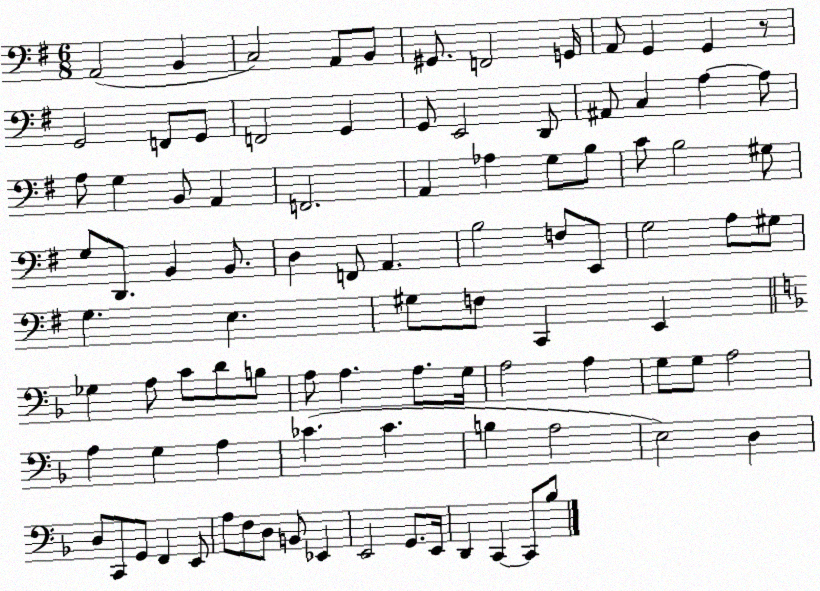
X:1
T:
M:6/8
L:1/8
K:G clef=bass
(A,,4 B,,2 | C,4) A,, B,, | ^G,,3/2 =F,,4 =G,,/2 | A,, G,,2 G,,2 z |
G,,4 =F,, G,, | =F,,4 G,,2 | G,, E,,4 D,, | ^A,, C,2 =A,2- =A, |
A, G,2 B,, A,,2 | =F,,6 | A,,2 _A,2 G, B, | C B,4 ^G, |
G, D,,3/2 B,,2 B,,3/2 | D,2 =F,, A,,3 | B,4 =F, E,, | G,4 A, ^G, |
G,3 E,3 | ^G, =F, C,,2 E,,2 ||
K:F clef=bass
_G,2 A, C D =B, | A, A,3 A,3/2 G,/2 | A,4 A,2 | G, G, A,4 |
A,2 G,2 A,2 | (_C3 _C3 | =B,2 A,4 | E,4) D,2 |
D, C,, G,, F,,2 E,, | A, F, D, =B,, _E,,2 | E,,4 G,,3/2 E,,/2 | D,,2 C,,2- C,, B, |]